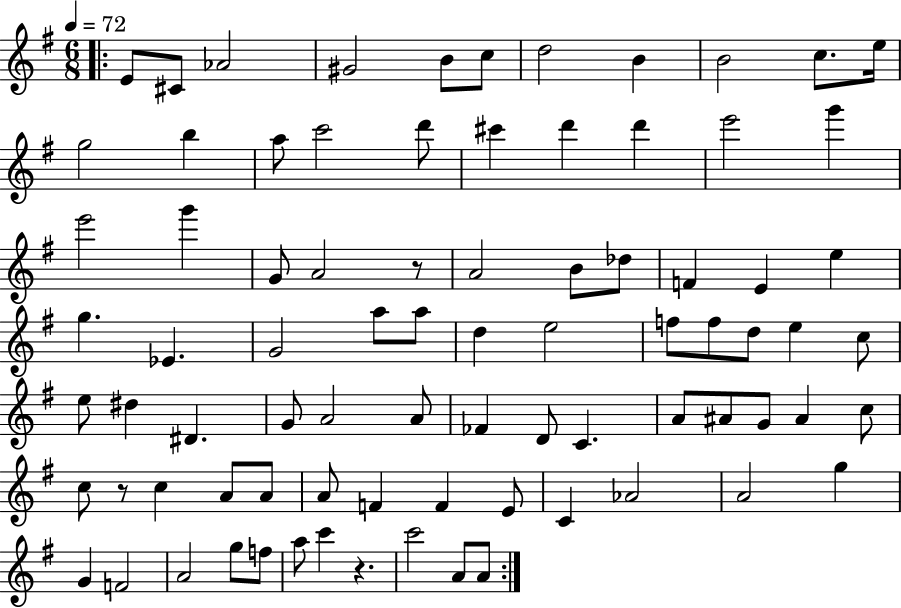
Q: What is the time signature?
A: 6/8